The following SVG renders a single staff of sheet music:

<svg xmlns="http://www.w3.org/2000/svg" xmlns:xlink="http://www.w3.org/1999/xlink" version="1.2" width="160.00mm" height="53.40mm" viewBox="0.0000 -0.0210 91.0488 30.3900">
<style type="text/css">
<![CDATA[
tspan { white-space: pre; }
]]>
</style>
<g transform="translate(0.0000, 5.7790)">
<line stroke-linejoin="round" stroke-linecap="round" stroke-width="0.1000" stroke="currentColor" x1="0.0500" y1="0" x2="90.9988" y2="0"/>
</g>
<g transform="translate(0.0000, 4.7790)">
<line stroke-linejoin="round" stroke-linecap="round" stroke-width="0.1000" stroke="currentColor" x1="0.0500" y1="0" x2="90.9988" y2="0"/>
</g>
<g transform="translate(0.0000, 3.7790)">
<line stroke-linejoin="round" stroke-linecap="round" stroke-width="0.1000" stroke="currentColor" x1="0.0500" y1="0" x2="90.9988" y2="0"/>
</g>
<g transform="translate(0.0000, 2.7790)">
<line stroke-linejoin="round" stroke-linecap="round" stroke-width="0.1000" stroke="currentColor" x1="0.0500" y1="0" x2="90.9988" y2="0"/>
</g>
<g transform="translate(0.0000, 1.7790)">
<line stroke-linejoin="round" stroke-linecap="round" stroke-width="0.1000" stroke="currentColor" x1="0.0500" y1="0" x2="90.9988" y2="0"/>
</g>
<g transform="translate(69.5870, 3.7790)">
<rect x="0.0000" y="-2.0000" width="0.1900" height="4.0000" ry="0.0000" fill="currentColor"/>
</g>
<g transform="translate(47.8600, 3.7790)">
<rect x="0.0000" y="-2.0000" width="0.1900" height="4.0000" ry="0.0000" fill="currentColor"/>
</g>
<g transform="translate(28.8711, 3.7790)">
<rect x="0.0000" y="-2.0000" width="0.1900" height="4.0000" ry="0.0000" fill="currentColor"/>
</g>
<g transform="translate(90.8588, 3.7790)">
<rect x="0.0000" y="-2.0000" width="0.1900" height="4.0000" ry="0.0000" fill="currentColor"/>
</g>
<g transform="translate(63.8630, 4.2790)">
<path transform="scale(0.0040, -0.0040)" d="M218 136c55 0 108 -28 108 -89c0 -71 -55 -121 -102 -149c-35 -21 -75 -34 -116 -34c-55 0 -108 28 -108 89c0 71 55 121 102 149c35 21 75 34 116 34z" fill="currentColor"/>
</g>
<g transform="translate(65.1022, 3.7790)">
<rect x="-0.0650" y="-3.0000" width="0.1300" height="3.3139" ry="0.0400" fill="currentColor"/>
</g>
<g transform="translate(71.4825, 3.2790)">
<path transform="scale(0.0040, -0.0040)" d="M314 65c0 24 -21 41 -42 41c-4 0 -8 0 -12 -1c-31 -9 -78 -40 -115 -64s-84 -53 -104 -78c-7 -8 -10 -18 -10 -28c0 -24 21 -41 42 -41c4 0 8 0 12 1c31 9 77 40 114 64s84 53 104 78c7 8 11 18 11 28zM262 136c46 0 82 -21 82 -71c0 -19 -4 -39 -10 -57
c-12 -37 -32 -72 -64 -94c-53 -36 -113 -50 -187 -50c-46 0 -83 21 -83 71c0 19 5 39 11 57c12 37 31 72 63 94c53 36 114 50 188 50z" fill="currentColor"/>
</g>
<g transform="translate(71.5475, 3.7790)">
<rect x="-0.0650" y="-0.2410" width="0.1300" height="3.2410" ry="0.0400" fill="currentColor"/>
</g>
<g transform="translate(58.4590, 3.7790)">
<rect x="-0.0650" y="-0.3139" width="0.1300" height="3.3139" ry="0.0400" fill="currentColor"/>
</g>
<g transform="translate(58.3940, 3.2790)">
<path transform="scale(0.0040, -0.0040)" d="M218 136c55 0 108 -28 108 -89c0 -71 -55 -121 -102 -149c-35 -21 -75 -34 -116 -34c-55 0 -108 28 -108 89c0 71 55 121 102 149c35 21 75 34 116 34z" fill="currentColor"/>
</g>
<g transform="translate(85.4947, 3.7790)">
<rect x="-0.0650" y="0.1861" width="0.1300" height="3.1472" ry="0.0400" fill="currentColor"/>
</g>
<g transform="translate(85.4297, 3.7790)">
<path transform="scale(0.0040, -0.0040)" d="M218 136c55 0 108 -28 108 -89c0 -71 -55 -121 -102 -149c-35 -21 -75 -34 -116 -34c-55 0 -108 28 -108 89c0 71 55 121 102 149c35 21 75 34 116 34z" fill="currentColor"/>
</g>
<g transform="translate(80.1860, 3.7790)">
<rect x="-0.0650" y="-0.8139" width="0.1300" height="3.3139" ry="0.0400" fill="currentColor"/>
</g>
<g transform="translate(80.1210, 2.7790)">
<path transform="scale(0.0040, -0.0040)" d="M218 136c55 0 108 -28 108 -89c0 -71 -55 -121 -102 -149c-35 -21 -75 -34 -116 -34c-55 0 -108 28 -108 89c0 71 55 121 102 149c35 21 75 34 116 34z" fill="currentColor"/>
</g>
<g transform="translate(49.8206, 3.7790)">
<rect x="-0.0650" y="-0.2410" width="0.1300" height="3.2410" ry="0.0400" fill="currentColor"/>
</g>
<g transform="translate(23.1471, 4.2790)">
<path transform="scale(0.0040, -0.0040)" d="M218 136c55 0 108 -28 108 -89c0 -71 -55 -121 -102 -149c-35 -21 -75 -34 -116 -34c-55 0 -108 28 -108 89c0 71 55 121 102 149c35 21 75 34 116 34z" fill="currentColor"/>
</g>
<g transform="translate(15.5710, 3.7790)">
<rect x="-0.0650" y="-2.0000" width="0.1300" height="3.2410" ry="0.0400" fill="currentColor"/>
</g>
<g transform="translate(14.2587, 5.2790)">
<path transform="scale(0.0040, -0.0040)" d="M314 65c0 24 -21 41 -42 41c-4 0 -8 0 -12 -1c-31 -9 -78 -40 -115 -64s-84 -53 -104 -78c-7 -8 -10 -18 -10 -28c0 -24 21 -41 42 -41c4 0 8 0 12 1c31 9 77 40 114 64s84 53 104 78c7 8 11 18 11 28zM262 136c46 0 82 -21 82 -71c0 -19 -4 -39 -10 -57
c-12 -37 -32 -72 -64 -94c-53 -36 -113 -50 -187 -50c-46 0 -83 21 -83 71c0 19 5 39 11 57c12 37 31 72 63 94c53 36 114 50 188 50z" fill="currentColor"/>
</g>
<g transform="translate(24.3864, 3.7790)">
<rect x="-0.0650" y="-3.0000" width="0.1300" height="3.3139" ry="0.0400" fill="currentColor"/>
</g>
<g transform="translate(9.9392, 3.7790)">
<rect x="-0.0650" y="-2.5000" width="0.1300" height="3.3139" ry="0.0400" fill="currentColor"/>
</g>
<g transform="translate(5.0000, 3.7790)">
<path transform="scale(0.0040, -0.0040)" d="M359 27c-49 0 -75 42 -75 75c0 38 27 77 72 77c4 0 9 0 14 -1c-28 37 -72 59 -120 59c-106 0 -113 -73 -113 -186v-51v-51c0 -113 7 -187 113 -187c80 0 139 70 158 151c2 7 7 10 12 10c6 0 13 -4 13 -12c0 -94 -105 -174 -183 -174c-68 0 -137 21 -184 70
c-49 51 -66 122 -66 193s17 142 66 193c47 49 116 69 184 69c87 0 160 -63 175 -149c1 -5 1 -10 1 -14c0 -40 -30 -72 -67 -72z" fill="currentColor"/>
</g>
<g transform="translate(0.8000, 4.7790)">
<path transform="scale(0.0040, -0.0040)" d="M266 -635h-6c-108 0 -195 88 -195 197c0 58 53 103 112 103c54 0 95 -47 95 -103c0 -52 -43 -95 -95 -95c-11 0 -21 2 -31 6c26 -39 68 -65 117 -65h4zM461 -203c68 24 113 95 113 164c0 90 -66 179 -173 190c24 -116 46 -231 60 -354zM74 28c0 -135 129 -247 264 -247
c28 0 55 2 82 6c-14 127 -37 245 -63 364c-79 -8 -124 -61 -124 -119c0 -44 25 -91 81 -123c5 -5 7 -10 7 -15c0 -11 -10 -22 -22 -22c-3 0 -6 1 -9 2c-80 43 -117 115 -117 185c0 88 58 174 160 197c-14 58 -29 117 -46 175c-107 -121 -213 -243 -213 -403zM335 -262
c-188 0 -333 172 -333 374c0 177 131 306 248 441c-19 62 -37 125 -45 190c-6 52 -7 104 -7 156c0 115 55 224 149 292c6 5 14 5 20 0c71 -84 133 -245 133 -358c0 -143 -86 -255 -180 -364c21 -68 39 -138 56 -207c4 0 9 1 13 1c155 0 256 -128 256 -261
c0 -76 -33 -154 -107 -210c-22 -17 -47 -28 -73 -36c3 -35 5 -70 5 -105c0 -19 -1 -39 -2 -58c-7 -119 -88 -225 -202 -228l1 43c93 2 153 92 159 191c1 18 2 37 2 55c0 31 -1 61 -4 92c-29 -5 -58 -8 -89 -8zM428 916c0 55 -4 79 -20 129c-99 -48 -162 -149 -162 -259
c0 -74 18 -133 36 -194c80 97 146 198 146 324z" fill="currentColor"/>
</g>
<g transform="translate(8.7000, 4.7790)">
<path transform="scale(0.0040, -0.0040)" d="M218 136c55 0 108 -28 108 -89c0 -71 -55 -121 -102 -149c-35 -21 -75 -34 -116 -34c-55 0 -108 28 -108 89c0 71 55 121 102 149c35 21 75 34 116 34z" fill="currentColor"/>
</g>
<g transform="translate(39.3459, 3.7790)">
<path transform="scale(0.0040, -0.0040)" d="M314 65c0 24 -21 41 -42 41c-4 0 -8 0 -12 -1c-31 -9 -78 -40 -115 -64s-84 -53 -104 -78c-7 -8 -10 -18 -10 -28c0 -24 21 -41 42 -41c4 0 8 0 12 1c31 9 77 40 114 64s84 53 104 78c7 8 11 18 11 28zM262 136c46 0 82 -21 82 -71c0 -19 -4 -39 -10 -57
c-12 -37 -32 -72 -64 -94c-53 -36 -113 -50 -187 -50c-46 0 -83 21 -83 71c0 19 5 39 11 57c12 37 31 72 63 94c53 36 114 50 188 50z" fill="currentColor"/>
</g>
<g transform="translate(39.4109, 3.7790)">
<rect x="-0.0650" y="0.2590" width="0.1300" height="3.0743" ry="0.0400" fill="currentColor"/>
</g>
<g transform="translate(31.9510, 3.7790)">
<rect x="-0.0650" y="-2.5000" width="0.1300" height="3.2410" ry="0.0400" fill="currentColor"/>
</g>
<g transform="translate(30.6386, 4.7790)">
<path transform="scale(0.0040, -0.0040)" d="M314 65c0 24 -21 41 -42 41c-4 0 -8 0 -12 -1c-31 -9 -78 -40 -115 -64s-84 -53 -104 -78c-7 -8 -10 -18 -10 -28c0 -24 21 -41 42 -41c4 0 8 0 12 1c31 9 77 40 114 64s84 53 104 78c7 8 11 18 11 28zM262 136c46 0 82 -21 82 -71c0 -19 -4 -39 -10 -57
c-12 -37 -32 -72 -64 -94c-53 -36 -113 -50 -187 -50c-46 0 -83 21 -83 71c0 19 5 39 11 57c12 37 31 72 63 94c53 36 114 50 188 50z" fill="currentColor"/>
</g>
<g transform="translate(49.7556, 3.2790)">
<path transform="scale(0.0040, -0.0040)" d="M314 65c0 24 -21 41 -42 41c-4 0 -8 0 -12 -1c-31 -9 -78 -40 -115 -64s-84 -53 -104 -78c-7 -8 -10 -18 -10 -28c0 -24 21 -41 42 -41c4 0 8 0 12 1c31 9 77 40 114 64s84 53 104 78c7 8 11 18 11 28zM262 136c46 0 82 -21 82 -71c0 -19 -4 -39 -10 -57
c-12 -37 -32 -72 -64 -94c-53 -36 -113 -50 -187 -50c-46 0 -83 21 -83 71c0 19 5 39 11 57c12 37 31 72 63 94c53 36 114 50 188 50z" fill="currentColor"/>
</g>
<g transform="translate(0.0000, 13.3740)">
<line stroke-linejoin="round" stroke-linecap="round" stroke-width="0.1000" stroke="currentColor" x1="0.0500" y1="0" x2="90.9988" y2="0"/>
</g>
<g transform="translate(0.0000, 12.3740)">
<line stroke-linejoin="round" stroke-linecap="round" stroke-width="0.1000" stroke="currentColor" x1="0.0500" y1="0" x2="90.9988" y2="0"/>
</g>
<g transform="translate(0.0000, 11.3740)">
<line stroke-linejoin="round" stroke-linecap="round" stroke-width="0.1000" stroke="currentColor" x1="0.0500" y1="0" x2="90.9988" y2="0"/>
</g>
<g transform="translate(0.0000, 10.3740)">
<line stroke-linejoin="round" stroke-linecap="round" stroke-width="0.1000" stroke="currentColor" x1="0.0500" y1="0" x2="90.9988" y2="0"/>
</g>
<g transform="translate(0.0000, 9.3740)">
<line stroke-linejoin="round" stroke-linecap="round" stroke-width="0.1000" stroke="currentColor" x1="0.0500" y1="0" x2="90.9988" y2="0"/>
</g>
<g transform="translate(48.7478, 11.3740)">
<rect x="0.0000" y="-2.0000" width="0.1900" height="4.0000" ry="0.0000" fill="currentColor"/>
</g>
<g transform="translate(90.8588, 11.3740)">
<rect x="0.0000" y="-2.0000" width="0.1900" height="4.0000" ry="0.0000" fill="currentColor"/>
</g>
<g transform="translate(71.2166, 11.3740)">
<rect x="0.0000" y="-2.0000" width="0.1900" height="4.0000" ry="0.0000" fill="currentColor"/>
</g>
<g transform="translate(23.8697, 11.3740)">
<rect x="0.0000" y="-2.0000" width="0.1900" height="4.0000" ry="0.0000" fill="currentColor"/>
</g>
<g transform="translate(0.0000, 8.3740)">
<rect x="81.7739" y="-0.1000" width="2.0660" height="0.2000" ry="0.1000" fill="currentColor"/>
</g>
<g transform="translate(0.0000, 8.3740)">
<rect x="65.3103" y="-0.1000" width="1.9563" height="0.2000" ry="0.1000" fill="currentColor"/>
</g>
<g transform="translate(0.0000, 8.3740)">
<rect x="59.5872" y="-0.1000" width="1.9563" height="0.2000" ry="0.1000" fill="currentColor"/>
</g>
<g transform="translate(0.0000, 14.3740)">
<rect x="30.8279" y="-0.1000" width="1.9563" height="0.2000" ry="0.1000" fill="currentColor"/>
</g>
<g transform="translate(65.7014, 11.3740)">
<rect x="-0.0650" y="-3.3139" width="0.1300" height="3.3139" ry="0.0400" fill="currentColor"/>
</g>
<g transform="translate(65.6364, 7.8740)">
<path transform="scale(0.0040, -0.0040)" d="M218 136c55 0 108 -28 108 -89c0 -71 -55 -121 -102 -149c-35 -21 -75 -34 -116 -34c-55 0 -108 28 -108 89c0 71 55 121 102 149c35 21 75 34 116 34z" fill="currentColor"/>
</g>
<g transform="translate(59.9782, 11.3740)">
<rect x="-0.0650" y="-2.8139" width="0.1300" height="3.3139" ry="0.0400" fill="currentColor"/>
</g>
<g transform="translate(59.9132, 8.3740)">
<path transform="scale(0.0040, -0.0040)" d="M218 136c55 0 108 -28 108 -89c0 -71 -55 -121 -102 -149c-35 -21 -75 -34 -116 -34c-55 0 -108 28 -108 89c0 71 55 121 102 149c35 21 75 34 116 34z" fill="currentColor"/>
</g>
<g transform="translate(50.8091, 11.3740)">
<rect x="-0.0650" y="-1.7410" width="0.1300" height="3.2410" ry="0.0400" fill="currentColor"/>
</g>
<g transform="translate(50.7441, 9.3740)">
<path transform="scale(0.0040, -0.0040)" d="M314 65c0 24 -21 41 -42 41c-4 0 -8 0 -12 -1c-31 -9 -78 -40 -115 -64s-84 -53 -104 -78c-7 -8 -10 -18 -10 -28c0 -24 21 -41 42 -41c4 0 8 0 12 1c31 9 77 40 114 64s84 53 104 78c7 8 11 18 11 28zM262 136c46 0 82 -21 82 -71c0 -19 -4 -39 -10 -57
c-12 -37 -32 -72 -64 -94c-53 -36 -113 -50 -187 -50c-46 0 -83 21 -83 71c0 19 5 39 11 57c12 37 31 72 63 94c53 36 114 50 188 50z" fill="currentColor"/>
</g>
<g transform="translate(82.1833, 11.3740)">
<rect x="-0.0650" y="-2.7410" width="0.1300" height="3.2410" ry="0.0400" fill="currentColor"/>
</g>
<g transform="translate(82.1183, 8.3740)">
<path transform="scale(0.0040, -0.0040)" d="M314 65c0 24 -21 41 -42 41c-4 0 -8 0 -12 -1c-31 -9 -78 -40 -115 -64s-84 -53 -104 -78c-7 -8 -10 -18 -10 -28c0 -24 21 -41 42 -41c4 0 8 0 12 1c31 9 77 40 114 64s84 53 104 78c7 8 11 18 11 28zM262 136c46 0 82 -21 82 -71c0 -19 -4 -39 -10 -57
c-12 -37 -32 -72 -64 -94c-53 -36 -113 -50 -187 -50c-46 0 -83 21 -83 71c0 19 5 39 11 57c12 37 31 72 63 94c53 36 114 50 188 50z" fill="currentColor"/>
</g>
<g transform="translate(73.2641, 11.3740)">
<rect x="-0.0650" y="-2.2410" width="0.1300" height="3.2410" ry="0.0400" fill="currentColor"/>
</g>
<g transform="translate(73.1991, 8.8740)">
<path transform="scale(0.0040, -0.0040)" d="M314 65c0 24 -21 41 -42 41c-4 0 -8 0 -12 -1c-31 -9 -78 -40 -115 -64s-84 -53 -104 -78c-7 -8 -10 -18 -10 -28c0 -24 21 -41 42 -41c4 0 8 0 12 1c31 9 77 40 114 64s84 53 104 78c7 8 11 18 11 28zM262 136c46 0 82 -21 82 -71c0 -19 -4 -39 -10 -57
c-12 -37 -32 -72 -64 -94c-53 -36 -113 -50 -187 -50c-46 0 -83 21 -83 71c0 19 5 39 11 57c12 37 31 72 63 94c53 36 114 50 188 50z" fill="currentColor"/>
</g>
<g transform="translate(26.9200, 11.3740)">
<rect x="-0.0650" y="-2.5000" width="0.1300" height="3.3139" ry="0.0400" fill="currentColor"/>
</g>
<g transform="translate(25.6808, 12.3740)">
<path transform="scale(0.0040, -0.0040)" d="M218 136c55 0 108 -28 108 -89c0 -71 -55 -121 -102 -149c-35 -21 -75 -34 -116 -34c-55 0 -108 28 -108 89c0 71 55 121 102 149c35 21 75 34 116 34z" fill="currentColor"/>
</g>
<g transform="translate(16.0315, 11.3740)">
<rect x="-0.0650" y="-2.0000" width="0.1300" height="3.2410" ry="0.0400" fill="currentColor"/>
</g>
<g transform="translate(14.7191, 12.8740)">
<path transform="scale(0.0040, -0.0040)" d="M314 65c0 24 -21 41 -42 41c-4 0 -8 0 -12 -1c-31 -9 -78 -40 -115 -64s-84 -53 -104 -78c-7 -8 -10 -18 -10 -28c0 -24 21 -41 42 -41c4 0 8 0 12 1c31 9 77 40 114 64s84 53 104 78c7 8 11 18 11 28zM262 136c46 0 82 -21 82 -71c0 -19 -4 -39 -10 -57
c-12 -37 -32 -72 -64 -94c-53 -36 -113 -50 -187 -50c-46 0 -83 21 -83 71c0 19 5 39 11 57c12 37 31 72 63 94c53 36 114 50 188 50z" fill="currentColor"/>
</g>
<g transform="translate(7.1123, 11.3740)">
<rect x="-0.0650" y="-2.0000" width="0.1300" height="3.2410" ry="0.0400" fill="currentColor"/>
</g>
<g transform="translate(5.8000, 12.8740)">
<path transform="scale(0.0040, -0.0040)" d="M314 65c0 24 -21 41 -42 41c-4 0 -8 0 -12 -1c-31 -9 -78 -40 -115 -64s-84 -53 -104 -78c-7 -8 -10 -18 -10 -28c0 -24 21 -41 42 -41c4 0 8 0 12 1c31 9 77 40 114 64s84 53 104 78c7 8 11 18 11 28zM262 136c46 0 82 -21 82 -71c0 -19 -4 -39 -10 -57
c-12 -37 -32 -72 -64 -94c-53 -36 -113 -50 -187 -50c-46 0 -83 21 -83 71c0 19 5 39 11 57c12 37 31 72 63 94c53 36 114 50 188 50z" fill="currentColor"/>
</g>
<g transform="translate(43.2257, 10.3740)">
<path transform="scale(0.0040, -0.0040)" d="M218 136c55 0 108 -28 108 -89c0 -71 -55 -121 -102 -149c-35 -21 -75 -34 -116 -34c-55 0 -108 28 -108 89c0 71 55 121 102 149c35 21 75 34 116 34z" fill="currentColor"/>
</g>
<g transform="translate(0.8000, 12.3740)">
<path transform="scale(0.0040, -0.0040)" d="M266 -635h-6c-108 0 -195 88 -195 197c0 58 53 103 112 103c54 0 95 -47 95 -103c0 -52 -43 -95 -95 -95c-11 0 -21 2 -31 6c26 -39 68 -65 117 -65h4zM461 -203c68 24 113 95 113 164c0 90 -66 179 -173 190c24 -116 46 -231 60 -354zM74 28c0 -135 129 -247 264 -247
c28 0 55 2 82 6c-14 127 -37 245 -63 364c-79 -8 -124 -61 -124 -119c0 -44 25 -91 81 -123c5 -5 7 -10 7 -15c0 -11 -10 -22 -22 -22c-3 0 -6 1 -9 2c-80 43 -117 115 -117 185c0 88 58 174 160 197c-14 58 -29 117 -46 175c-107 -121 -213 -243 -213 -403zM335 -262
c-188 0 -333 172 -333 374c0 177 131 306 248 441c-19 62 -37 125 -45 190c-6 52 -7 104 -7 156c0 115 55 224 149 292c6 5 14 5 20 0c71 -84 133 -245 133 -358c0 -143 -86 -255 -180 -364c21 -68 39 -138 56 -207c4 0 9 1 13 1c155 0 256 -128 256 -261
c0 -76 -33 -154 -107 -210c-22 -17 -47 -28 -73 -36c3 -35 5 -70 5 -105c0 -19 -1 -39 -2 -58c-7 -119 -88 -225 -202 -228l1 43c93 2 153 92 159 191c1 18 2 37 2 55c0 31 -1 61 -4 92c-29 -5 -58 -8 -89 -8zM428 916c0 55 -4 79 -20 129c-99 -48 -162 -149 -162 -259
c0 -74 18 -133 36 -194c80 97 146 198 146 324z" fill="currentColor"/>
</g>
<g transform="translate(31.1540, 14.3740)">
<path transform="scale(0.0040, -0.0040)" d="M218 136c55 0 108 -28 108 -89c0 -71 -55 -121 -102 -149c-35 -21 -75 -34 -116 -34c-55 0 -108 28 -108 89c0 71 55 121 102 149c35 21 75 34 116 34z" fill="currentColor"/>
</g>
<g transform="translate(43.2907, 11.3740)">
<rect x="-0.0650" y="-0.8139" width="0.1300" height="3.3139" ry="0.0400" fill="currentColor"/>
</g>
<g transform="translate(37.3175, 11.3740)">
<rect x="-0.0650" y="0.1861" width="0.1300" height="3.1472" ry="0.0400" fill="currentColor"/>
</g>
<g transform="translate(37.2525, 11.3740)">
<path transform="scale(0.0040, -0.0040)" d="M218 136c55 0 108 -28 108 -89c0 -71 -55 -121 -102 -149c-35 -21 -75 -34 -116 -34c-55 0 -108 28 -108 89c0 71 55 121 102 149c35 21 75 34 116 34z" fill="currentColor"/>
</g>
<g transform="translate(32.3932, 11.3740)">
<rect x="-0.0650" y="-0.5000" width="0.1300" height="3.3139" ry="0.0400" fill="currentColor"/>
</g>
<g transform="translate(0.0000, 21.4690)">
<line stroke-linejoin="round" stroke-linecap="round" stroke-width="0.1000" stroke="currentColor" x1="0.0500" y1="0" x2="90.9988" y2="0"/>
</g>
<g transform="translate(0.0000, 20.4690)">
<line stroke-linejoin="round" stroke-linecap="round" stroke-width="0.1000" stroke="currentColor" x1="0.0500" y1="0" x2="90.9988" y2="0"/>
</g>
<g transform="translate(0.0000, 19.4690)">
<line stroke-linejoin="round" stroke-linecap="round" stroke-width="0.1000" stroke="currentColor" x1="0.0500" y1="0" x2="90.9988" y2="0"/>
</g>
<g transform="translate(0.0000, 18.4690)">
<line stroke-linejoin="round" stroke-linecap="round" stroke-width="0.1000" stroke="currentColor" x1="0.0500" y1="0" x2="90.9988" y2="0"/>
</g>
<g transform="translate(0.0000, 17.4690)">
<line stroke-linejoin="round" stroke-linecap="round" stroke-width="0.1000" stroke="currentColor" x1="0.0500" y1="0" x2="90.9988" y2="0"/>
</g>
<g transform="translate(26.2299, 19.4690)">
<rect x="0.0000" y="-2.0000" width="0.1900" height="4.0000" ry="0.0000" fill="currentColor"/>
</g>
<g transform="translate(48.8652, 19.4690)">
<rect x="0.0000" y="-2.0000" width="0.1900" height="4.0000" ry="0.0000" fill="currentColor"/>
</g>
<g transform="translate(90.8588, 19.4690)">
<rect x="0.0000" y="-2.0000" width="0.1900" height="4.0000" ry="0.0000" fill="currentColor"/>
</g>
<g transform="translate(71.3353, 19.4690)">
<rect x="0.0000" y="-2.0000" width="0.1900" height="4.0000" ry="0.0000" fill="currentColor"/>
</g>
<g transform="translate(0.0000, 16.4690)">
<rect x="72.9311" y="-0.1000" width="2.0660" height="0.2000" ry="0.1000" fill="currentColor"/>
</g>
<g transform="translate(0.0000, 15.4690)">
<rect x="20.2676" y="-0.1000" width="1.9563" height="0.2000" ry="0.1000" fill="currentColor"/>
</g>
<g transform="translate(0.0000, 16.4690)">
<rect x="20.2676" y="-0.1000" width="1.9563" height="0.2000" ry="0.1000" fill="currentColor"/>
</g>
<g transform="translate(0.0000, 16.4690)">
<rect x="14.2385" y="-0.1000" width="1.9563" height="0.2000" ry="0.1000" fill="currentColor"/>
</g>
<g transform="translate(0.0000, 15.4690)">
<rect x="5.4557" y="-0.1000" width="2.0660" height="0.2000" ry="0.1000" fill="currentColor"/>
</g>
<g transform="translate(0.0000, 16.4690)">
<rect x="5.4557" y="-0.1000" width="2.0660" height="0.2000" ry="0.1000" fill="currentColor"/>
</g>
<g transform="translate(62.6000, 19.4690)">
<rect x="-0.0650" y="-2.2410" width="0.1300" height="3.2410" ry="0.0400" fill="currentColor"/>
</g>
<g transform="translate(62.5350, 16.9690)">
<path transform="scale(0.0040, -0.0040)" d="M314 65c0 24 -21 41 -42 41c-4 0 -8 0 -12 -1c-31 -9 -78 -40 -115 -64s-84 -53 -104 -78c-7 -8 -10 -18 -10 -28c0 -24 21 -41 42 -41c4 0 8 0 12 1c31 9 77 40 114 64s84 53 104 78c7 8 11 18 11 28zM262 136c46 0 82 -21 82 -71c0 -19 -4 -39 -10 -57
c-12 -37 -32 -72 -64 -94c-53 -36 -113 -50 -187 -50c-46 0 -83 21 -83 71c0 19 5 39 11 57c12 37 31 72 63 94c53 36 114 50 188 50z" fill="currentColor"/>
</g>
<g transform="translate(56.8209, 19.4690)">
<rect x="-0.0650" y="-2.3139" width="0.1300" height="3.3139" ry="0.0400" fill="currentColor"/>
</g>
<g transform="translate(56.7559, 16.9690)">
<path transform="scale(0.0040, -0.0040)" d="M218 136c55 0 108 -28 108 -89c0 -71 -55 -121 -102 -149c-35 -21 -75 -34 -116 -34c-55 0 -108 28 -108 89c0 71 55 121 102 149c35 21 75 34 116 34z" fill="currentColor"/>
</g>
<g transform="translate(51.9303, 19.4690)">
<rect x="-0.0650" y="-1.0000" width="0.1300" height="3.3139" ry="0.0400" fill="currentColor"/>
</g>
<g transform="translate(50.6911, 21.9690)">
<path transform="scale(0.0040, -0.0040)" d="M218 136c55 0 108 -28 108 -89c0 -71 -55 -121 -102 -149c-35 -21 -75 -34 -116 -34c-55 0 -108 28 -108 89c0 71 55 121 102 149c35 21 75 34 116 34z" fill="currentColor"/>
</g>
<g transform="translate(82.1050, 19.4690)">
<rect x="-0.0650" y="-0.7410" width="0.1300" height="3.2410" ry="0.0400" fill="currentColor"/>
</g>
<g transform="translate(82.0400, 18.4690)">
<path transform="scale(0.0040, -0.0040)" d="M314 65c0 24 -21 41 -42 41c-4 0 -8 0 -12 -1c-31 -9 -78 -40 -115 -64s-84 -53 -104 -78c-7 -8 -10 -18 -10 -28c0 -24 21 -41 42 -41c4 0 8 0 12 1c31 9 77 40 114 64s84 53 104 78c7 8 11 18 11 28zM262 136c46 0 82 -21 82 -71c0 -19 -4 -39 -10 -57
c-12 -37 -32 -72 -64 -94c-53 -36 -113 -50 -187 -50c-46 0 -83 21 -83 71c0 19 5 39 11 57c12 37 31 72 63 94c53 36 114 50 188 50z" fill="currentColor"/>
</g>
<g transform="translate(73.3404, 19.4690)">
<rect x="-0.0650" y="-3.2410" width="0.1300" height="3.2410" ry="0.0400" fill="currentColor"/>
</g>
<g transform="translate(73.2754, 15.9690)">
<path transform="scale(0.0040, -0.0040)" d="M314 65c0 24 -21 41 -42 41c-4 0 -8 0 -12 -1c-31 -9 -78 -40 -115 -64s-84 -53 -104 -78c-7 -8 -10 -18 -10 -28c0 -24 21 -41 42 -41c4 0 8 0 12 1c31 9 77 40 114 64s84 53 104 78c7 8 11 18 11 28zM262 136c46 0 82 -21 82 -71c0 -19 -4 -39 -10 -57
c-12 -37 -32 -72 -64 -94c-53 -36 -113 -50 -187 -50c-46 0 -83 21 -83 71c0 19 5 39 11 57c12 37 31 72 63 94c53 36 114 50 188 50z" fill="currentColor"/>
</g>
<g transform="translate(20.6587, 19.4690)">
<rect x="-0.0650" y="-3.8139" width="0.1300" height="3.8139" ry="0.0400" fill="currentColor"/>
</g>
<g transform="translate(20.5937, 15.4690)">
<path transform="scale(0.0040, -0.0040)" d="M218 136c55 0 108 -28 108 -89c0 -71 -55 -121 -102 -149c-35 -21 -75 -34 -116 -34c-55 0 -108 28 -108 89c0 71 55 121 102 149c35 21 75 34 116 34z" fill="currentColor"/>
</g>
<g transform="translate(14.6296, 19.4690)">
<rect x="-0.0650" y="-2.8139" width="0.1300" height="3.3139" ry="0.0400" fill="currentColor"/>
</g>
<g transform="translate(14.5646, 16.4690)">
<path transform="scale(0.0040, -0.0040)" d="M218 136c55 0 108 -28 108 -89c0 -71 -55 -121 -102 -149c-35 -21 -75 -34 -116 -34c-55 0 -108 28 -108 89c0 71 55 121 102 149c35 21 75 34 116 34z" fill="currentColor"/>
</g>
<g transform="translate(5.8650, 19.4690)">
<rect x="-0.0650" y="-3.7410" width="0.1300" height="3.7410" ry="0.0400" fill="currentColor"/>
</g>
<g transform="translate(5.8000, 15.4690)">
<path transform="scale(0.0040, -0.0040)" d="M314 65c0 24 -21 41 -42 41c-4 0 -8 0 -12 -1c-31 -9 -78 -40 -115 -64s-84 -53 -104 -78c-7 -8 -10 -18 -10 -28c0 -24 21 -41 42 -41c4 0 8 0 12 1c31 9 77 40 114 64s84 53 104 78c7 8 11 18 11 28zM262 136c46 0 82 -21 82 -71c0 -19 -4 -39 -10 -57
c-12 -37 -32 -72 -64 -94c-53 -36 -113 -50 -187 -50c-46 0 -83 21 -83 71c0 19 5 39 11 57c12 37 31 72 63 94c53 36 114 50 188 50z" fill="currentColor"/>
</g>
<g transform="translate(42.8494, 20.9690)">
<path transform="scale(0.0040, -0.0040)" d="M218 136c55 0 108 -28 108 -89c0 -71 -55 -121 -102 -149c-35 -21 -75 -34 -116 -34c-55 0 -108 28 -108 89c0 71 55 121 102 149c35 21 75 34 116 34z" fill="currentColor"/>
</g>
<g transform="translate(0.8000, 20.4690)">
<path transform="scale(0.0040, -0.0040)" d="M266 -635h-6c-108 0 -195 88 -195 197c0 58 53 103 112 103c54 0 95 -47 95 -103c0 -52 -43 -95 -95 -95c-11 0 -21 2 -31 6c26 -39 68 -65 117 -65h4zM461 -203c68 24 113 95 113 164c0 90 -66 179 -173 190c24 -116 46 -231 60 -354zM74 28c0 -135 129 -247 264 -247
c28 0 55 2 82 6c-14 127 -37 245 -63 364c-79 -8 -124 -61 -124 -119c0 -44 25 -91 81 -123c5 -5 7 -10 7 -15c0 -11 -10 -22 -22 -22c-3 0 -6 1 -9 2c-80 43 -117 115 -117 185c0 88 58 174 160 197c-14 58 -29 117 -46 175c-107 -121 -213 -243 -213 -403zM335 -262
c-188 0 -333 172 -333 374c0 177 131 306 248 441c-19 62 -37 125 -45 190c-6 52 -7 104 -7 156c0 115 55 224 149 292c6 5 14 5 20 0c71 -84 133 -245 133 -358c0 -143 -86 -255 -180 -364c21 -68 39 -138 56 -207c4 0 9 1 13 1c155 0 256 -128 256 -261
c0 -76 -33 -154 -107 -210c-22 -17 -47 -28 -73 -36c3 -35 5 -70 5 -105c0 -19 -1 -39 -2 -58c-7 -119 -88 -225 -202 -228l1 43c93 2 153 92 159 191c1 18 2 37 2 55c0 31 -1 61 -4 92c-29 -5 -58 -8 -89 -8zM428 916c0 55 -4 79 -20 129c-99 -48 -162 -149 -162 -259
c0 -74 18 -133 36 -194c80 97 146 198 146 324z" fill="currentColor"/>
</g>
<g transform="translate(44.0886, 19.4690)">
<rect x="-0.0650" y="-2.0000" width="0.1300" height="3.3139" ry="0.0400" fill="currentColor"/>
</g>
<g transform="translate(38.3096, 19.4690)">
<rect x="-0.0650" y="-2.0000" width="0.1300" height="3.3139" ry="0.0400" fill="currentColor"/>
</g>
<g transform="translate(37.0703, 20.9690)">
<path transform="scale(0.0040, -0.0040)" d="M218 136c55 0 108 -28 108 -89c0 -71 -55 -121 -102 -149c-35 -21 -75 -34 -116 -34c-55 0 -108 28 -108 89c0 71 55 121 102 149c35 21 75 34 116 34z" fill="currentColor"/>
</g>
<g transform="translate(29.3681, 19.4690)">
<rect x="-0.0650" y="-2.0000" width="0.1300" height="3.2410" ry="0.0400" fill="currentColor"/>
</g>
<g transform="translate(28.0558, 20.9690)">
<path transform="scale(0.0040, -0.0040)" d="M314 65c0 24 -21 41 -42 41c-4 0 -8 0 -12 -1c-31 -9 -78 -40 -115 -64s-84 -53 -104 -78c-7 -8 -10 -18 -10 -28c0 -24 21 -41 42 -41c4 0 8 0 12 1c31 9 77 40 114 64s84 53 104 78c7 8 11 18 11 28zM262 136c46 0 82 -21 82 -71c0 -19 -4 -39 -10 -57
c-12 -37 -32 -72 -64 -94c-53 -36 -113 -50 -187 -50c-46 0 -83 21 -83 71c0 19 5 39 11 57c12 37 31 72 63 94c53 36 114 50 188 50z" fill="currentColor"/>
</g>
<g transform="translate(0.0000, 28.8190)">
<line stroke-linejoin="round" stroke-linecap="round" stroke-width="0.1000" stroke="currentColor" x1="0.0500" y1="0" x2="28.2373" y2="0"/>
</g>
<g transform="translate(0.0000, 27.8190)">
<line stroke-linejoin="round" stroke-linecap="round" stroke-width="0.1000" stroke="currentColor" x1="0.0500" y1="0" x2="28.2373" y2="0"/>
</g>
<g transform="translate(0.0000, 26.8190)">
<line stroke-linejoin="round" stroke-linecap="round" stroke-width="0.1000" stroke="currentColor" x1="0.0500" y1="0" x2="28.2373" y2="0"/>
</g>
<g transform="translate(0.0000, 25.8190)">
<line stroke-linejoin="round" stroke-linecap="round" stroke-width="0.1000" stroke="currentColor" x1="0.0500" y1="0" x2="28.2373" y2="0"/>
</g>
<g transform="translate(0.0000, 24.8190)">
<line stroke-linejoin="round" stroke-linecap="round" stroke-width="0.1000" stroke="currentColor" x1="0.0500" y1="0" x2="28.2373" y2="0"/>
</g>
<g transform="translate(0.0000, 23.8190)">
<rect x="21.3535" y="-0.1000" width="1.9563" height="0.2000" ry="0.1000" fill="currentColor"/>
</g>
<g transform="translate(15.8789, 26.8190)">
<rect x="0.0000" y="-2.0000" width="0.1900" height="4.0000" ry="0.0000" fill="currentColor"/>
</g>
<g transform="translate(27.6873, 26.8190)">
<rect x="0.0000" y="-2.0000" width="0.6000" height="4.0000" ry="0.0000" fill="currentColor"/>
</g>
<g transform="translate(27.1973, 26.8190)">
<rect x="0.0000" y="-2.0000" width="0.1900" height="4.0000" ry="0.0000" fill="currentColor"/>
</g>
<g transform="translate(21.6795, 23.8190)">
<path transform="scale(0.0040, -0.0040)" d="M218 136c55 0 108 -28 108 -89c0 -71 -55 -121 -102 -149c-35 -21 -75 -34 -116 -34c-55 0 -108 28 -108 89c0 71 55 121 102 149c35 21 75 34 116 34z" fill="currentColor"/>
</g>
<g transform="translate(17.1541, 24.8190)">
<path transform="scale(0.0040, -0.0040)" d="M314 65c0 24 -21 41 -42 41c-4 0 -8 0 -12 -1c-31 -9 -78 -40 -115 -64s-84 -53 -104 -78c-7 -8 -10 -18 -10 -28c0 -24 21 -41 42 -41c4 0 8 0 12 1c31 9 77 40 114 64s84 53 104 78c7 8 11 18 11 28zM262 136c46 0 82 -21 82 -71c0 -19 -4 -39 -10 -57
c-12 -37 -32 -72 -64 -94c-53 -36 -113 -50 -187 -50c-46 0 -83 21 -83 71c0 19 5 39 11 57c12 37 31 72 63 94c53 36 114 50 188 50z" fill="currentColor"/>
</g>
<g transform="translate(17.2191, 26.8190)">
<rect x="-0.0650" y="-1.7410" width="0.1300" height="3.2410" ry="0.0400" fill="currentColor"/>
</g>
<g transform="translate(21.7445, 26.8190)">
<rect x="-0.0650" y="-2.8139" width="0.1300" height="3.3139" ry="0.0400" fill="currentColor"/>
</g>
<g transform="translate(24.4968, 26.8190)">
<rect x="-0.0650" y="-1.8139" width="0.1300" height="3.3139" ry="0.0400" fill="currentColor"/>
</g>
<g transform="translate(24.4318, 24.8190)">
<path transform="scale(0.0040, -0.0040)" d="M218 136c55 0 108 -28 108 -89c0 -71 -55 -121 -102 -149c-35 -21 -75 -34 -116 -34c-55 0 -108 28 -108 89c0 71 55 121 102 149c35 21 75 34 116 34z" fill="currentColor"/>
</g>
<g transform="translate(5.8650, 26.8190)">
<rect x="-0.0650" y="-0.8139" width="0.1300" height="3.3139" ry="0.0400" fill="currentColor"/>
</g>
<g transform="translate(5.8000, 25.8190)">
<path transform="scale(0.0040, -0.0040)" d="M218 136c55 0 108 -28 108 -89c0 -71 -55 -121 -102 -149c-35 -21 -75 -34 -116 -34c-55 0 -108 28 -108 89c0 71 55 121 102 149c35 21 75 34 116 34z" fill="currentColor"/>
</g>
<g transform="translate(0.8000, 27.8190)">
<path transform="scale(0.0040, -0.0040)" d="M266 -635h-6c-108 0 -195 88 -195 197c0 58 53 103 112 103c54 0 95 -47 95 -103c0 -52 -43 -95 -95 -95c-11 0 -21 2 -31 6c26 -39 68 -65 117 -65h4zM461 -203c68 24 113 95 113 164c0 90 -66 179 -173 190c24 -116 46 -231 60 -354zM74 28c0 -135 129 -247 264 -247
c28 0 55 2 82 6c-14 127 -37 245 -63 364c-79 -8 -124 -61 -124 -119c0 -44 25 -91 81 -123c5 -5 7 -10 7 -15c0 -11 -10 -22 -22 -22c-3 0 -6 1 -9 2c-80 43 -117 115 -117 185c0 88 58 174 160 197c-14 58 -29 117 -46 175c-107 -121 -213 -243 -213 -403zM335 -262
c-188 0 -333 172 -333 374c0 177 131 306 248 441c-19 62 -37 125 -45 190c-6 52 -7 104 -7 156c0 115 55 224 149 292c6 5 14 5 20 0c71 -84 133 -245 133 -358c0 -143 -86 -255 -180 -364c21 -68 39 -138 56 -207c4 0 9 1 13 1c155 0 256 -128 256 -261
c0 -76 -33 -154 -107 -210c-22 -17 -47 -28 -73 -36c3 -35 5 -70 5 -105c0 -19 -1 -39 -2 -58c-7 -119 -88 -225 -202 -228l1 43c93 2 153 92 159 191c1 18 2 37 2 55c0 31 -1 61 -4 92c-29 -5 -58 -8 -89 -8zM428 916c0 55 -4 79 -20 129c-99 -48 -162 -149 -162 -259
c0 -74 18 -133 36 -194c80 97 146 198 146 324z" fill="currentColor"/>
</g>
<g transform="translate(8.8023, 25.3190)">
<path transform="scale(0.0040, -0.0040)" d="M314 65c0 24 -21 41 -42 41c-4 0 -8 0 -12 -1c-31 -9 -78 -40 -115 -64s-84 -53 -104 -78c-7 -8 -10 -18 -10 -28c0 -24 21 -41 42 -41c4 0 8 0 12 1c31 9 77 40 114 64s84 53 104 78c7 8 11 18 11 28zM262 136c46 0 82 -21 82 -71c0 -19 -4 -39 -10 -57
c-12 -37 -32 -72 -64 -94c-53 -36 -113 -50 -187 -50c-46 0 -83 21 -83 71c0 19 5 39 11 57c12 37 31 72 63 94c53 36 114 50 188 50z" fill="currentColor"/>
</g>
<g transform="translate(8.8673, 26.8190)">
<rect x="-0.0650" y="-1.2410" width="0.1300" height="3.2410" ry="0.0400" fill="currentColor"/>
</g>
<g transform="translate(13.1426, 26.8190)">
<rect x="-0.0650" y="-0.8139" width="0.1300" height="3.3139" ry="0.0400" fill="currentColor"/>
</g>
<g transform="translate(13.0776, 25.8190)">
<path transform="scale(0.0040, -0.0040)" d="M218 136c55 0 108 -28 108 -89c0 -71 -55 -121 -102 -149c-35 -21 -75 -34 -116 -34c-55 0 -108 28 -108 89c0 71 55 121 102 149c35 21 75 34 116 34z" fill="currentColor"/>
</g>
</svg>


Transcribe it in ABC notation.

X:1
T:
M:C
L:1/8
K:C
G2 F4 A2 | G4 B4 | c4 c2 A2 | c4 d2 B2 |
F4 F4 | G2 C2 B2 d2 | f4 a2 b2 | g4 a4 |
c'4 a2 c'2 | F4 F2 F2 | D2 g2 g4 | b4 d4 |
d2 e4 d2 | f4 a2 f2 |]